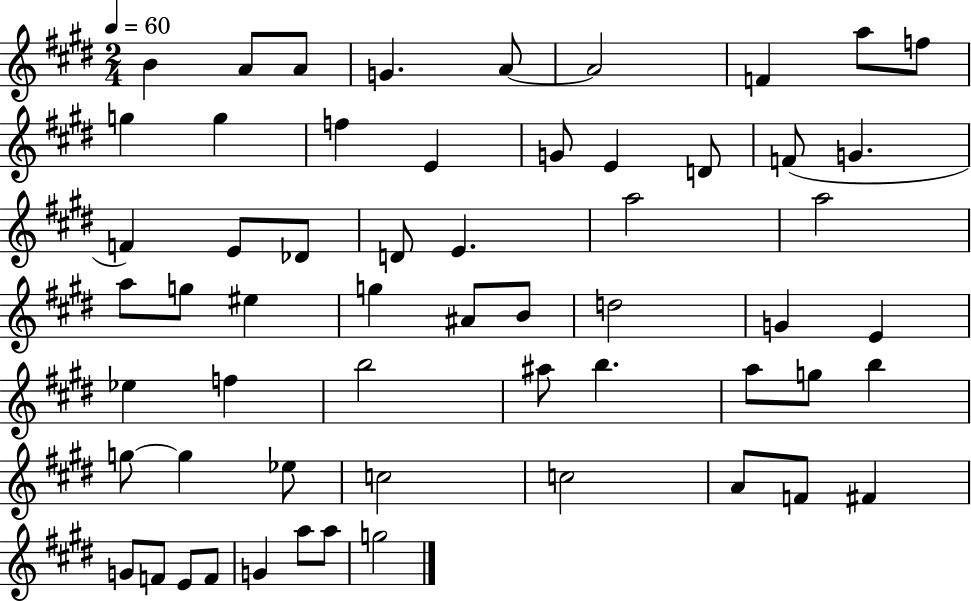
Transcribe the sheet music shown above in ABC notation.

X:1
T:
M:2/4
L:1/8
Q:1/4=60
K:E
B2 A A | =G3 A- | A4 | =F2 a =f |
=g2 =g2 | =f2 E2 | =G E2 =D | (=F =G3 |
=F2) E _D | =D E3 | a4 | a4 |
a =g ^e2 | =g2 ^A B | =d4 | =G2 E2 |
_e2 =f2 | b4 | ^a b3 | a =g b2 |
=g- =g2 _e | =c4 | =c4 | A =F ^F2 |
=G =F E =F | =G2 a a | =g4 |]